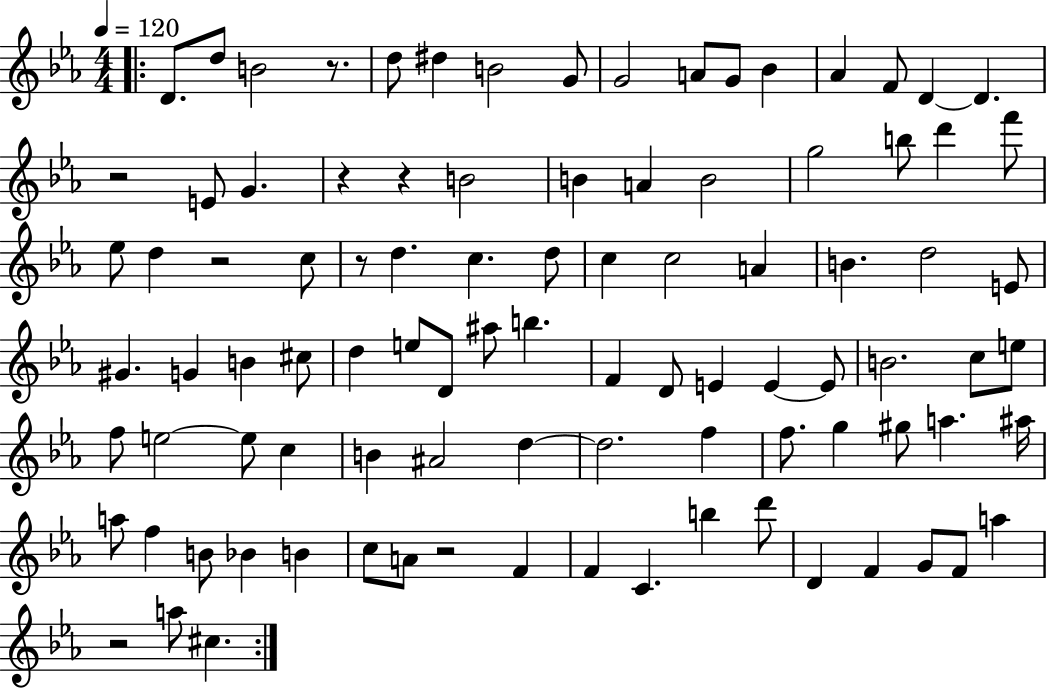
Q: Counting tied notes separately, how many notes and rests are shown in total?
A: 95